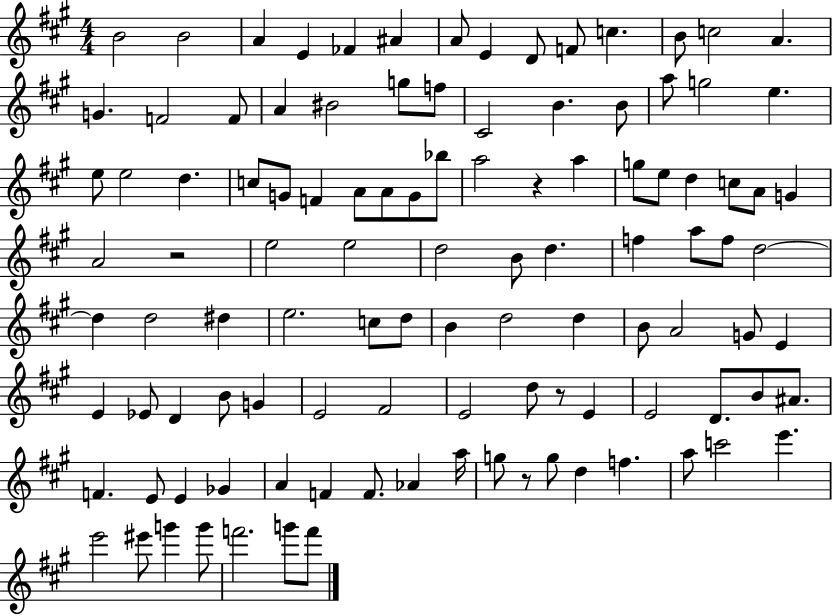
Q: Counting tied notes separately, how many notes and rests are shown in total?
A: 109